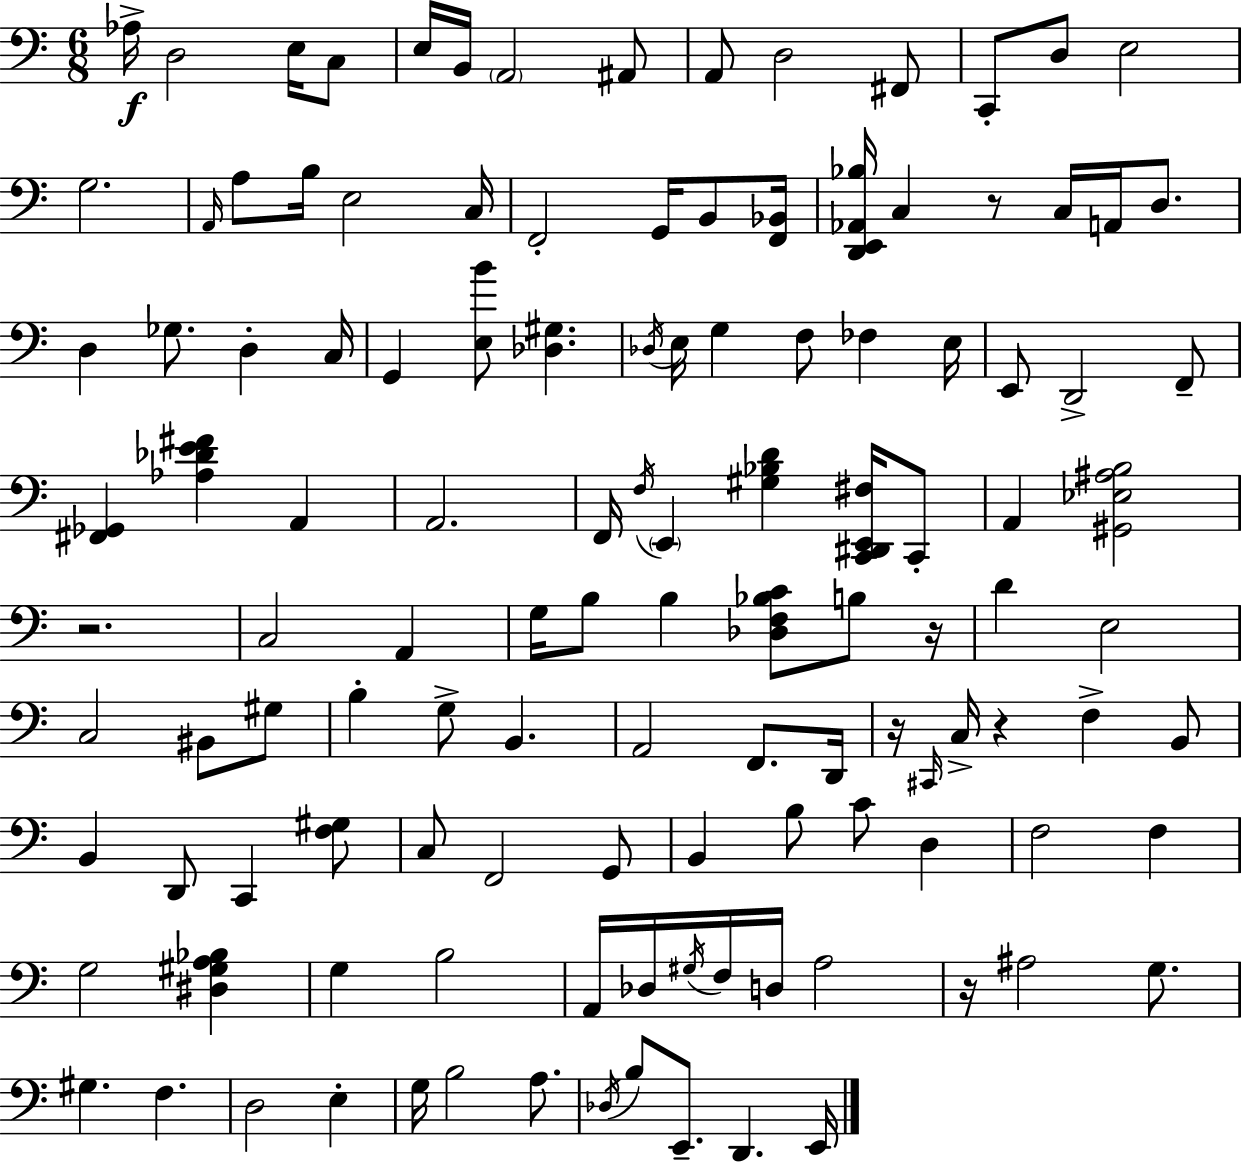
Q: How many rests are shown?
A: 6